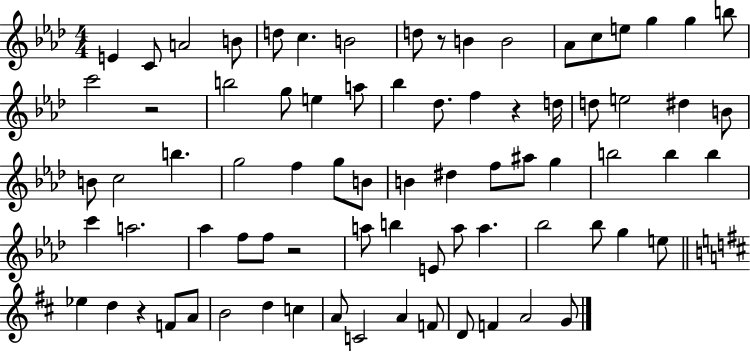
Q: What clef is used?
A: treble